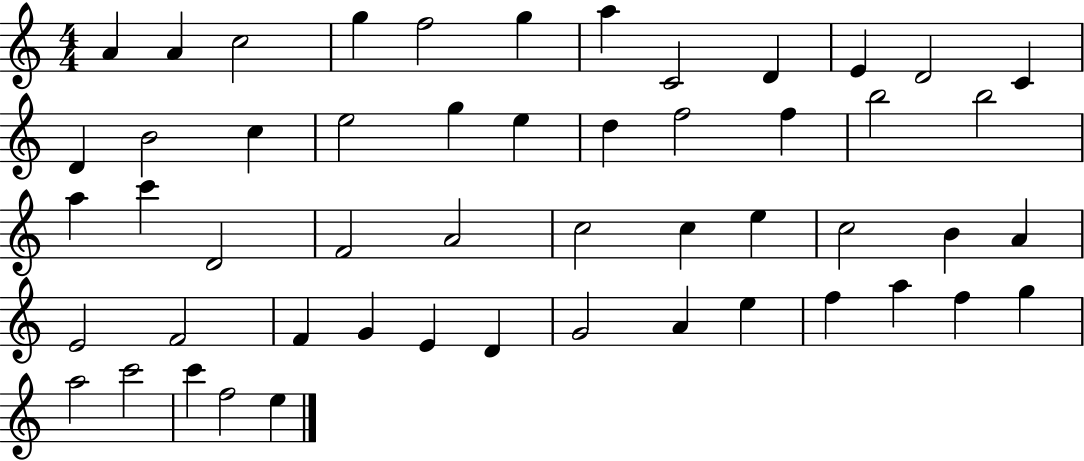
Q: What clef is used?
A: treble